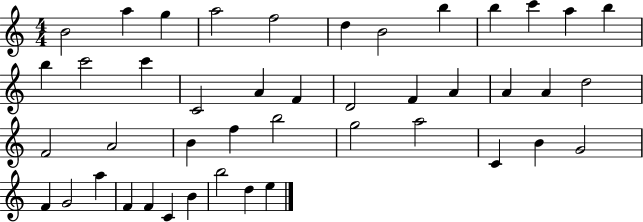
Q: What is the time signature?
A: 4/4